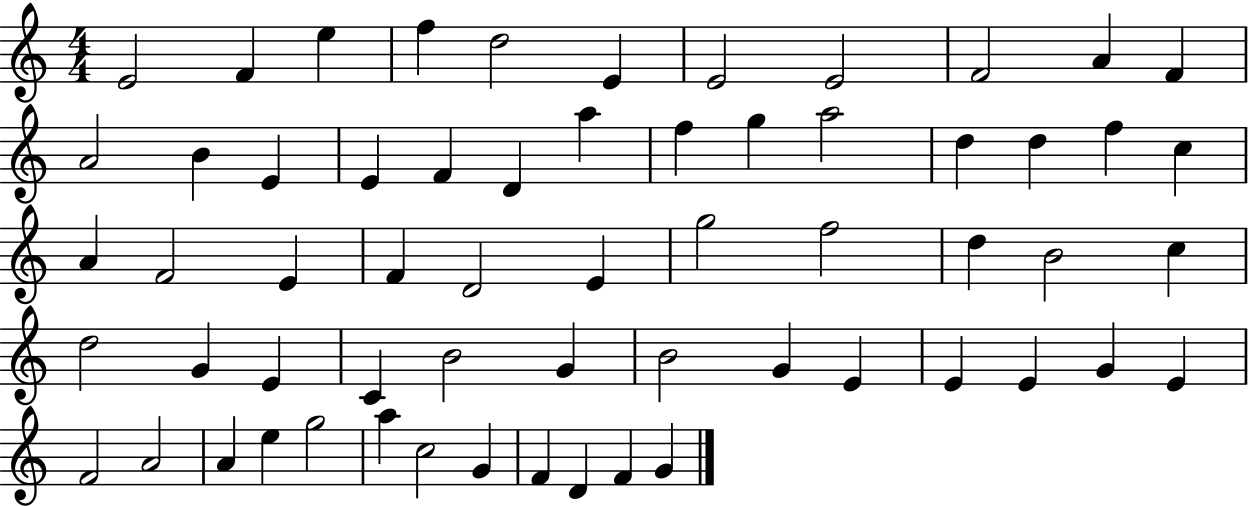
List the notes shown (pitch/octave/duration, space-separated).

E4/h F4/q E5/q F5/q D5/h E4/q E4/h E4/h F4/h A4/q F4/q A4/h B4/q E4/q E4/q F4/q D4/q A5/q F5/q G5/q A5/h D5/q D5/q F5/q C5/q A4/q F4/h E4/q F4/q D4/h E4/q G5/h F5/h D5/q B4/h C5/q D5/h G4/q E4/q C4/q B4/h G4/q B4/h G4/q E4/q E4/q E4/q G4/q E4/q F4/h A4/h A4/q E5/q G5/h A5/q C5/h G4/q F4/q D4/q F4/q G4/q